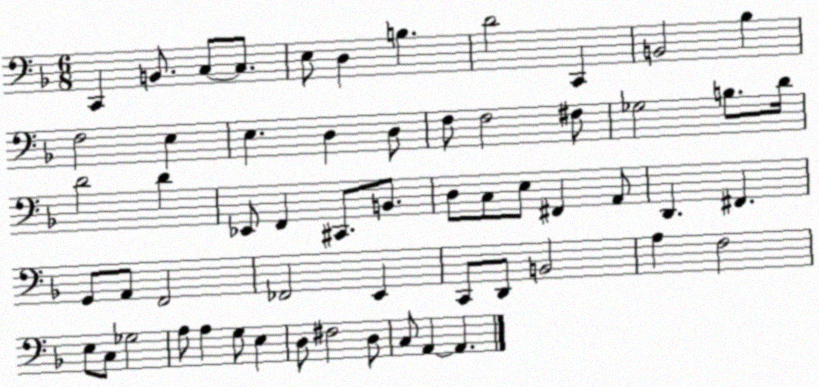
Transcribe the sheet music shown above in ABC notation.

X:1
T:
M:6/8
L:1/8
K:F clef=bass
C,,2 =B,,3/2 C,- C,3/2 | E, D,2 =B,3 | D4 C,,2 | =B,,4 _B,2 |
F,4 E,2 | E,3 D,2 D, | F, F,4 ^F, | _G,4 =B,3/2 D/2 |
D4 D2 | _E,, F,,2 ^C,,3/2 =B,,3/2 | D, C, E, ^F,,2 A,, | D,,3 ^F,,3 |
G,, A,, F,,4 | _F,,4 E,,2 | C,, D,, =B,,4 | A,2 F,4 |
E, C, _G,4 | A, A,2 G, E,2 | D, ^F,4 D, | C, A,,2- A,,3 |]